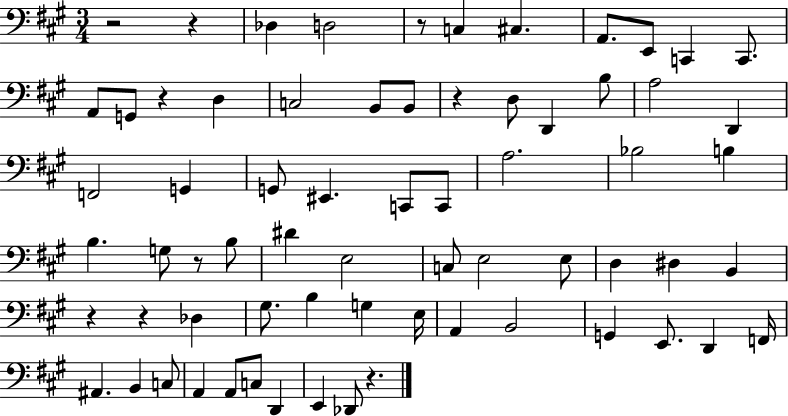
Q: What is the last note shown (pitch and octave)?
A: Db2